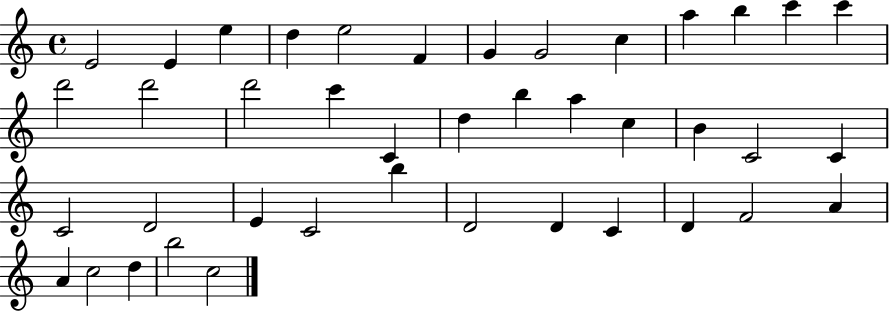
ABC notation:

X:1
T:
M:C
L:1/8
K:C
E4 E2 e2 | d2 e4 F2 | G2 G4 c2 | a2 b2 c'2 c'2 |
d'4 d'4 | d'4 c'2 C2 | d2 b2 a2 c2 | B2 C4 C2 |
C4 D4 | E2 C4 b2 | D4 D2 C2 | D2 F4 A2 |
A2 c4 d2 | b4 c4 |]